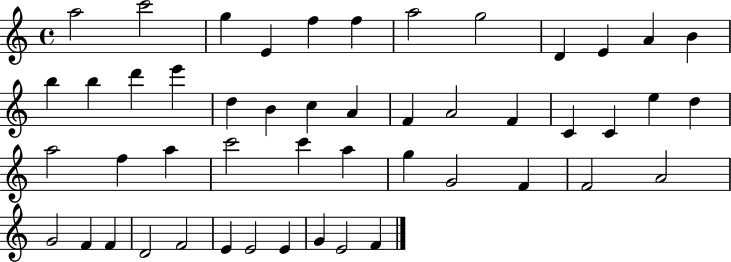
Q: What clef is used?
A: treble